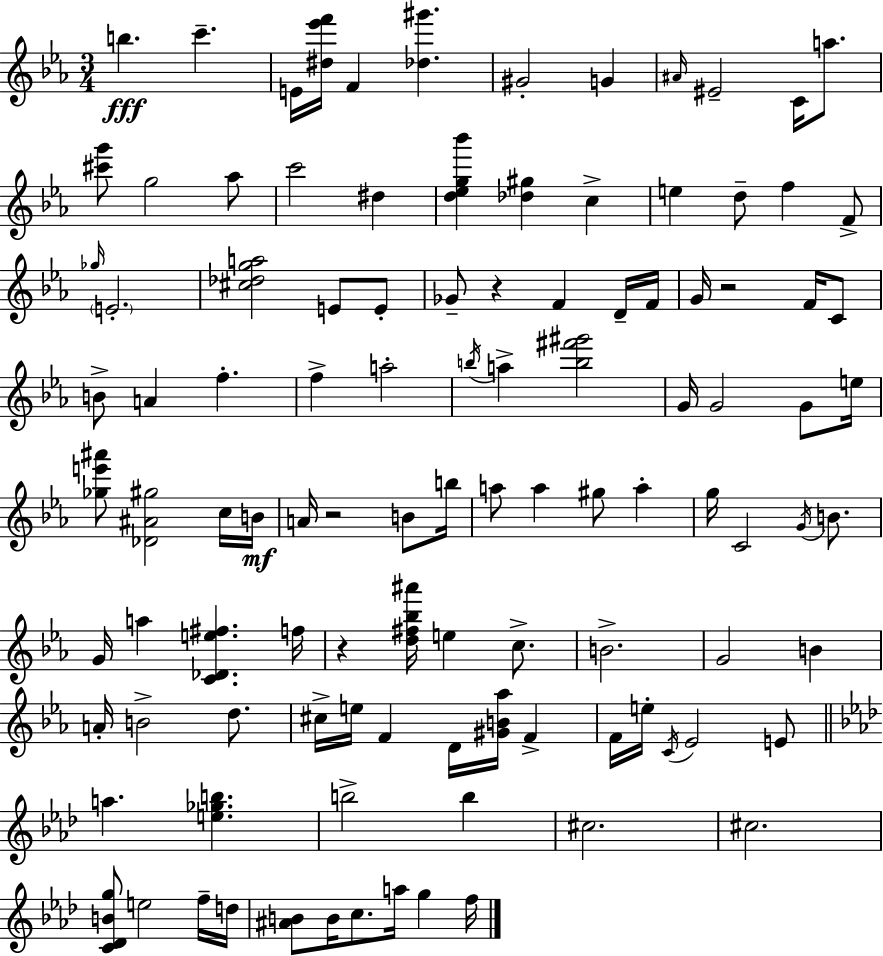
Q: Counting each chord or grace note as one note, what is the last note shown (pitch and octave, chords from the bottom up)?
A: F5